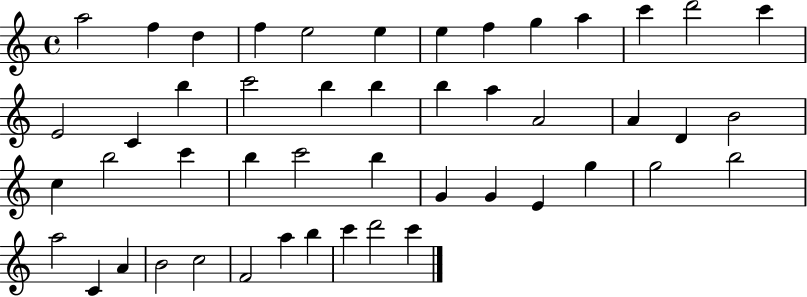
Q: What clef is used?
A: treble